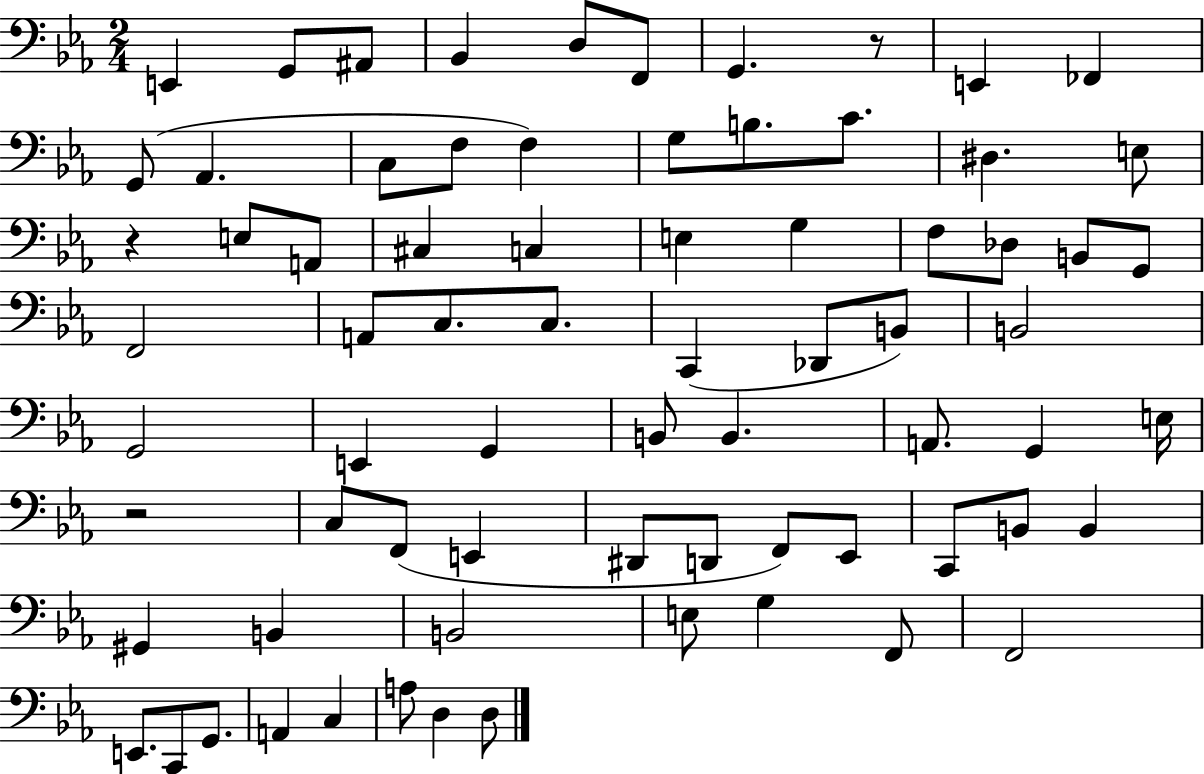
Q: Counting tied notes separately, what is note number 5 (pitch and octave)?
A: D3